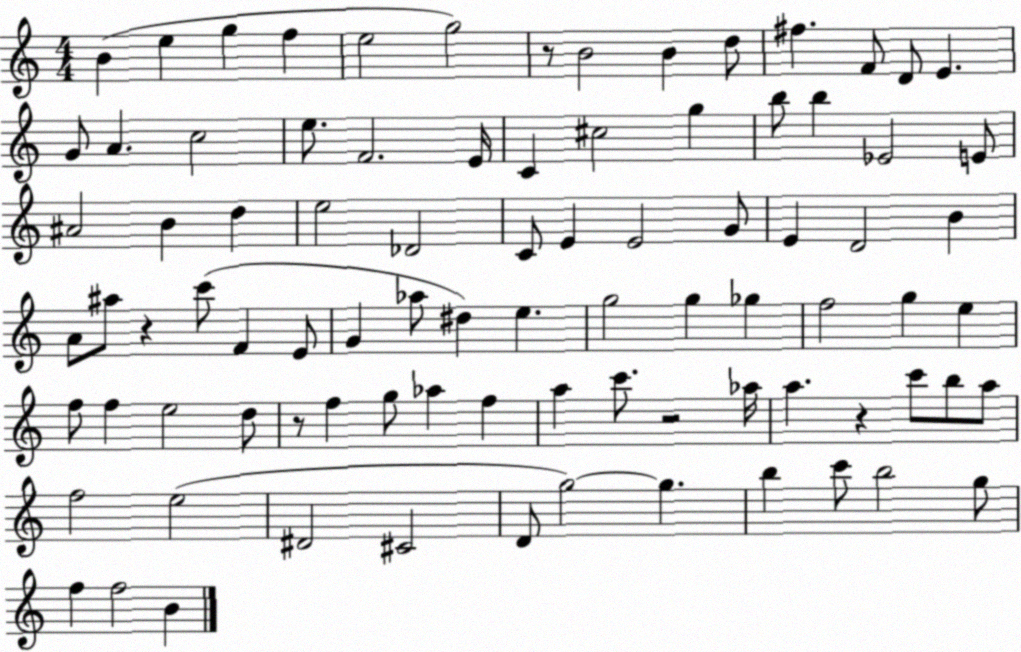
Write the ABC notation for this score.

X:1
T:
M:4/4
L:1/8
K:C
(B2 e2 g2 f2 | e4 g4) | z B4 B2 d | ^f3 =F D E3 |
G A3 c4 | e3/2 F6 E/2 | C2 ^c4 g2 | b b2 _E4 =E |
^A4 B2 d2 | e4 _D4 | C E2 E4 G | E2 D4 B2 |
A ^a z2 (c' F2 E | G2 _a ^d2) e3 | g4 g2 _g2 | f4 g2 e2 |
f f2 e4 d | z f2 g _a2 f2 | a2 c'3/2 z4 _a/2 | a3 z2 c' b a |
f4 (e4 | ^D4 ^C4 | D g4-) g3 | b2 c' b4 g |
f2 f4 B2 |]